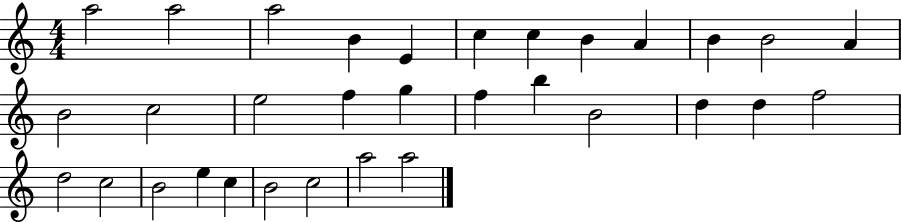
A5/h A5/h A5/h B4/q E4/q C5/q C5/q B4/q A4/q B4/q B4/h A4/q B4/h C5/h E5/h F5/q G5/q F5/q B5/q B4/h D5/q D5/q F5/h D5/h C5/h B4/h E5/q C5/q B4/h C5/h A5/h A5/h